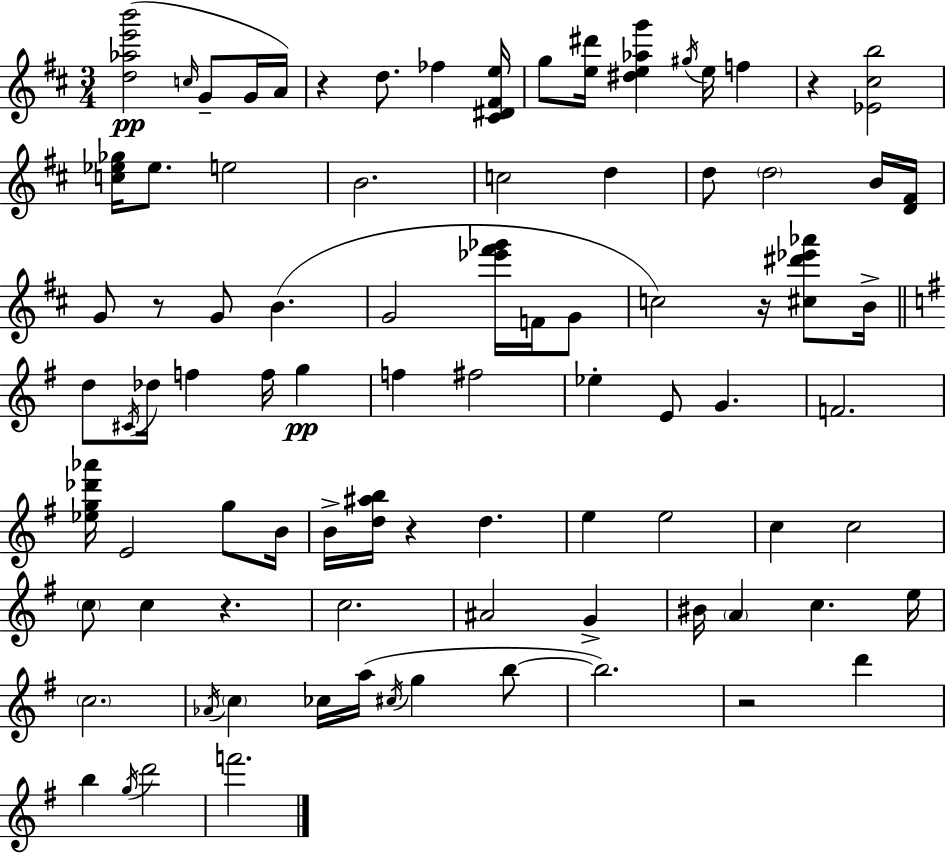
{
  \clef treble
  \numericTimeSignature
  \time 3/4
  \key d \major
  <d'' aes'' e''' b'''>2(\pp \grace { c''16 } g'8-- g'16 a'16) | r4 d''8. fes''4 <cis' dis' fis' e''>16 | g''8 <e'' dis'''>16 <dis'' e'' aes'' g'''>4 \acciaccatura { gis''16 } e''16 f''4 | r4 <ees' cis'' b''>2 | \break <c'' ees'' ges''>16 ees''8. e''2 | b'2. | c''2 d''4 | d''8 \parenthesize d''2 b'16 <d' fis'>16 | \break g'8 r8 g'8 b'4.( | g'2 <ees''' fis''' ges'''>16 f'16 g'8 | c''2) r16 <cis'' dis''' ees''' aes'''>8 b'16-> | \bar "||" \break \key g \major d''8 \acciaccatura { cis'16 } des''16 f''4 f''16 g''4\pp | f''4 fis''2 | ees''4-. e'8 g'4. | f'2. | \break <ees'' g'' des''' aes'''>16 e'2 g''8 b'16 | b'16-> <d'' ais'' b''>16 r4 d''4. | e''4 e''2 | c''4 c''2 | \break \parenthesize c''8 c''4 r4. | c''2. | ais'2 g'4-> | bis'16 \parenthesize a'4 c''4. e''16 | \break \parenthesize c''2. | \acciaccatura { aes'16 } \parenthesize c''4 ces''16 a''16( \acciaccatura { cis''16 } g''4 b''8~ | b''2.) | r2 d'''4 | \break b''4 \acciaccatura { g''16 } d'''2 | f'''2. | \bar "|."
}